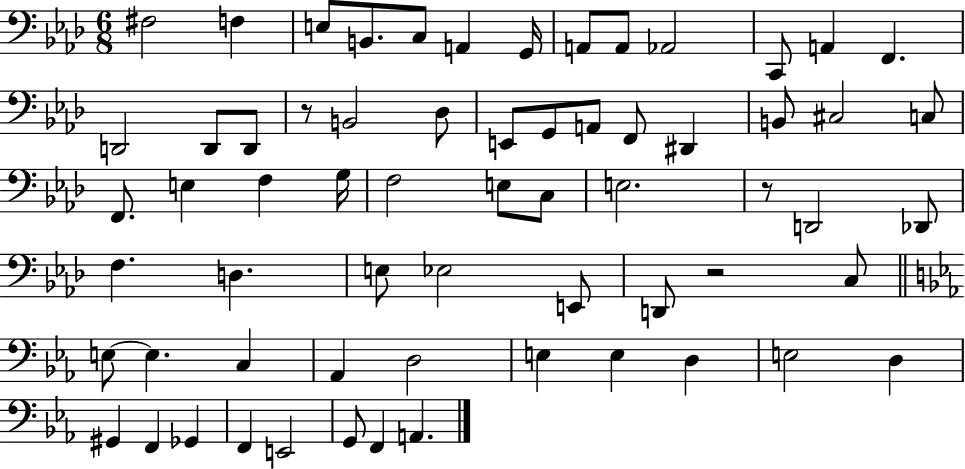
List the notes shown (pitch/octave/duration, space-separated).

F#3/h F3/q E3/e B2/e. C3/e A2/q G2/s A2/e A2/e Ab2/h C2/e A2/q F2/q. D2/h D2/e D2/e R/e B2/h Db3/e E2/e G2/e A2/e F2/e D#2/q B2/e C#3/h C3/e F2/e. E3/q F3/q G3/s F3/h E3/e C3/e E3/h. R/e D2/h Db2/e F3/q. D3/q. E3/e Eb3/h E2/e D2/e R/h C3/e E3/e E3/q. C3/q Ab2/q D3/h E3/q E3/q D3/q E3/h D3/q G#2/q F2/q Gb2/q F2/q E2/h G2/e F2/q A2/q.